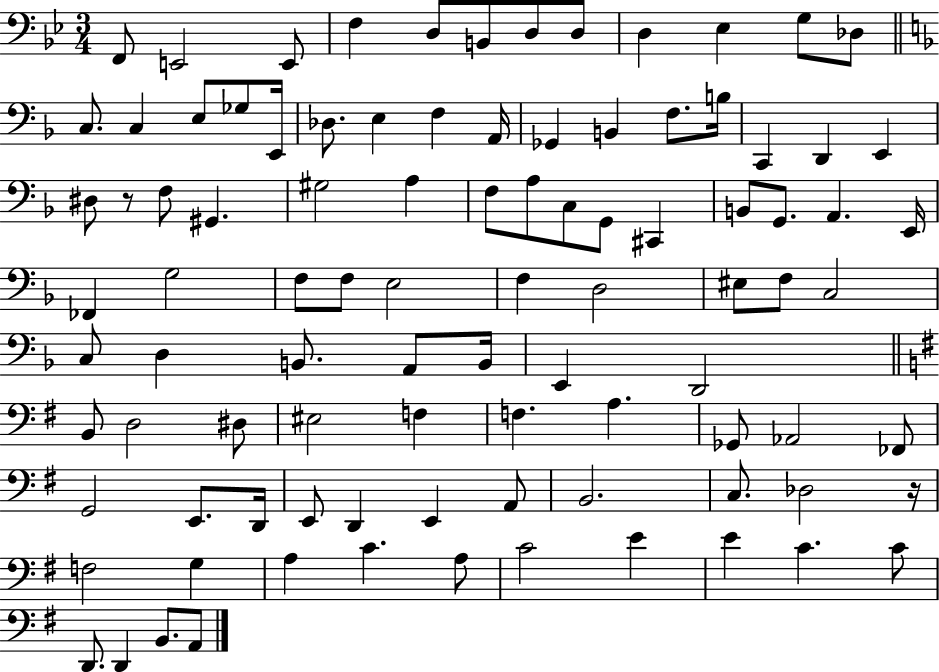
F2/e E2/h E2/e F3/q D3/e B2/e D3/e D3/e D3/q Eb3/q G3/e Db3/e C3/e. C3/q E3/e Gb3/e E2/s Db3/e. E3/q F3/q A2/s Gb2/q B2/q F3/e. B3/s C2/q D2/q E2/q D#3/e R/e F3/e G#2/q. G#3/h A3/q F3/e A3/e C3/e G2/e C#2/q B2/e G2/e. A2/q. E2/s Fb2/q G3/h F3/e F3/e E3/h F3/q D3/h E#3/e F3/e C3/h C3/e D3/q B2/e. A2/e B2/s E2/q D2/h B2/e D3/h D#3/e E#3/h F3/q F3/q. A3/q. Gb2/e Ab2/h Fb2/e G2/h E2/e. D2/s E2/e D2/q E2/q A2/e B2/h. C3/e. Db3/h R/s F3/h G3/q A3/q C4/q. A3/e C4/h E4/q E4/q C4/q. C4/e D2/e. D2/q B2/e. A2/e